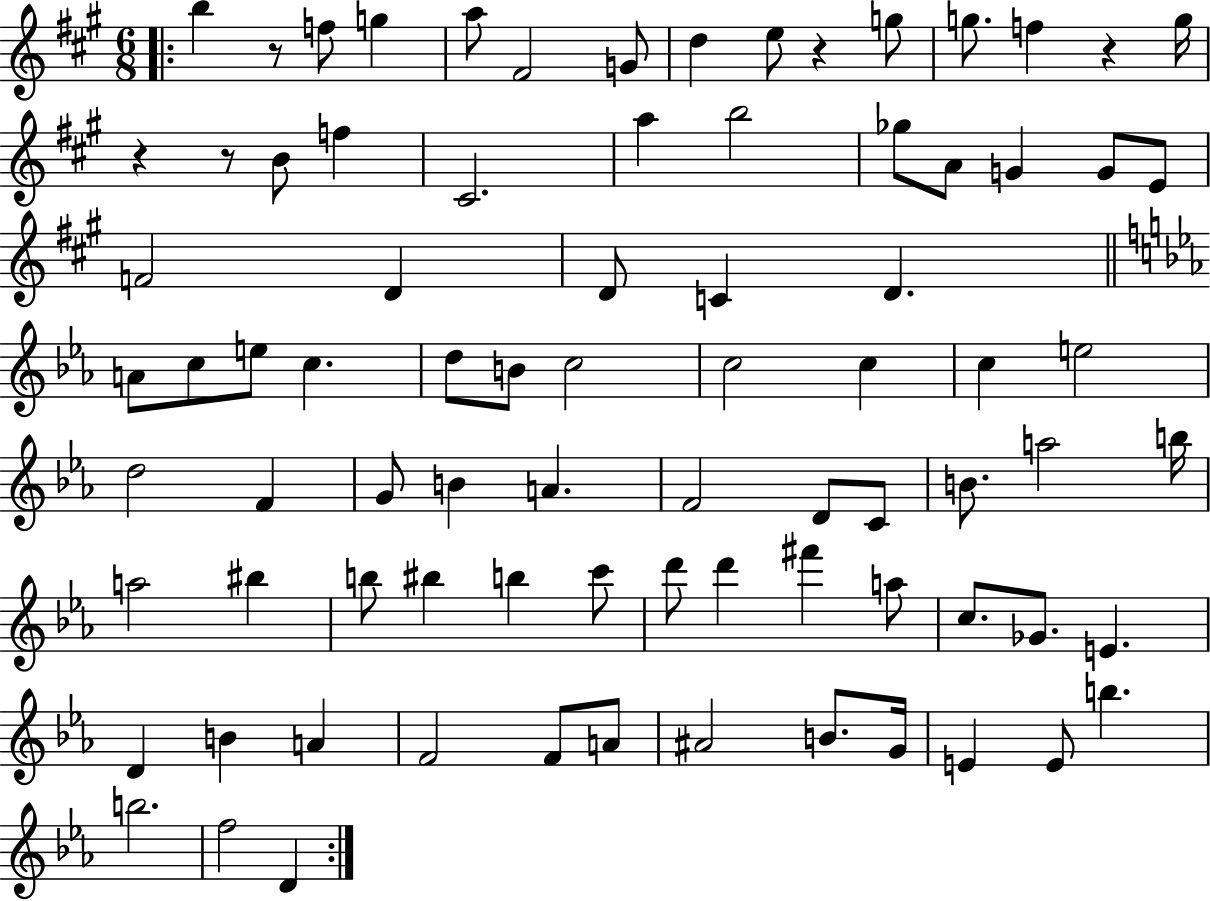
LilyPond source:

{
  \clef treble
  \numericTimeSignature
  \time 6/8
  \key a \major
  \repeat volta 2 { \bar ".|:" b''4 r8 f''8 g''4 | a''8 fis'2 g'8 | d''4 e''8 r4 g''8 | g''8. f''4 r4 g''16 | \break r4 r8 b'8 f''4 | cis'2. | a''4 b''2 | ges''8 a'8 g'4 g'8 e'8 | \break f'2 d'4 | d'8 c'4 d'4. | \bar "||" \break \key c \minor a'8 c''8 e''8 c''4. | d''8 b'8 c''2 | c''2 c''4 | c''4 e''2 | \break d''2 f'4 | g'8 b'4 a'4. | f'2 d'8 c'8 | b'8. a''2 b''16 | \break a''2 bis''4 | b''8 bis''4 b''4 c'''8 | d'''8 d'''4 fis'''4 a''8 | c''8. ges'8. e'4. | \break d'4 b'4 a'4 | f'2 f'8 a'8 | ais'2 b'8. g'16 | e'4 e'8 b''4. | \break b''2. | f''2 d'4 | }
}